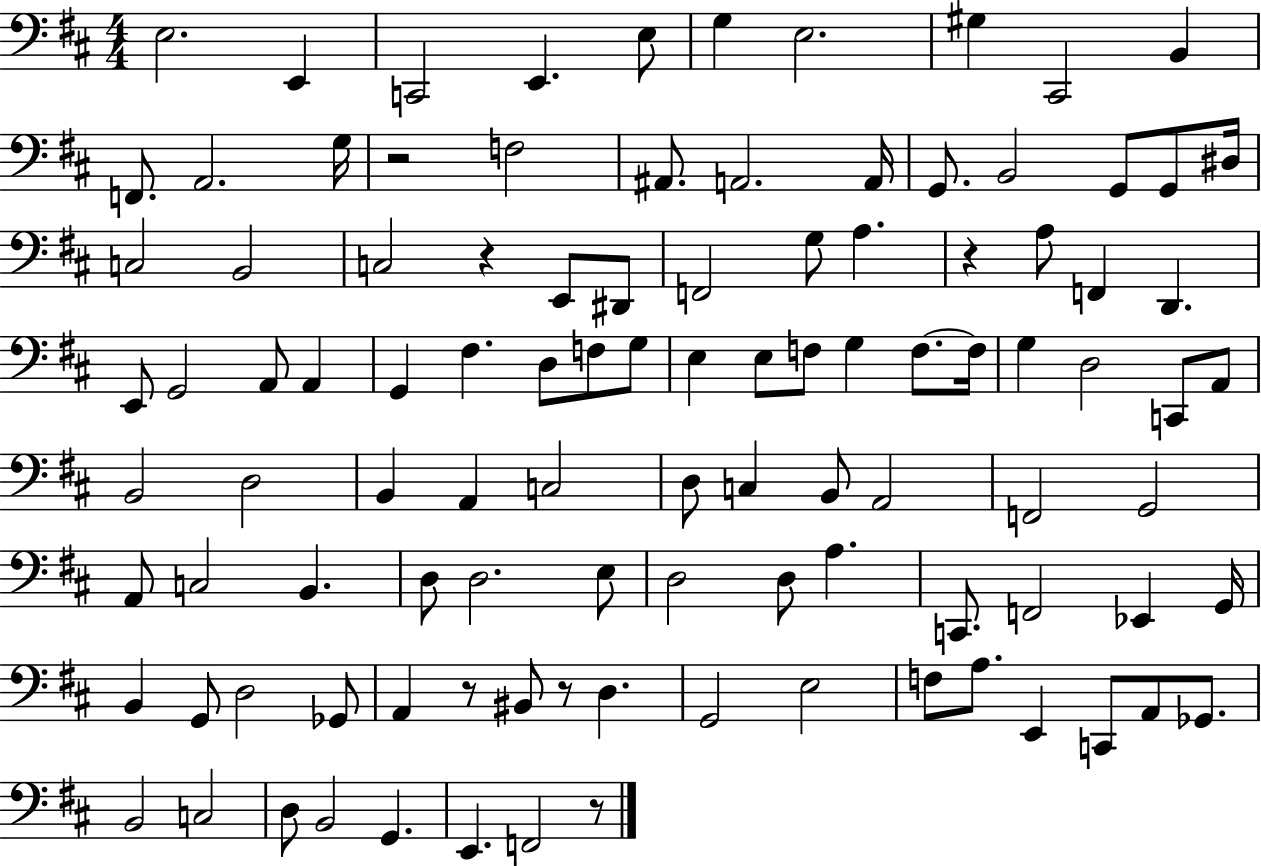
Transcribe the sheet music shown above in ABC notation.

X:1
T:
M:4/4
L:1/8
K:D clef=bass
E,6 E,,2 | =C,,4 E,,3 E, | G,2 E,6 | ^G,2 C,,4 B,,2 |
=F,,3/2 A,,6 G,/2 | z4 =F,4 | ^A,,3/2 =A,,6 =A,,/2 | G,,3/2 B,,4 G,, G,, ^D,/2 |
=C,4 B,,4 | =C,4 z2 E,, ^D,, | =F,,4 G, A,3 | z2 A, =F,,2 D,,3 |
E,, G,,4 A,, A,,2 | G,,2 F,3 D, =F, G, | E,2 E, =F, G,2 =F,3/2- =F,/2 | G,2 D,4 =C,, A,, |
B,,4 D,4 | B,,2 A,,2 =C,4 | D, =C,2 B,, A,,4 | =F,,4 G,,4 |
A,, =C,4 B,,3 | D, D,6 E, | D,4 D, A,3 | =C,,3/2 =F,,4 _E,,2 G,,/2 |
B,,2 G,, D,4 _G,, | A,,2 z ^B,, z D,3 | G,,4 E,4 | =F, A,3/2 E,,2 =C,, A,, _G,,3/2 |
B,,4 =C,4 | D, B,,4 G,,3 | E,,3 =F,,4 z |]